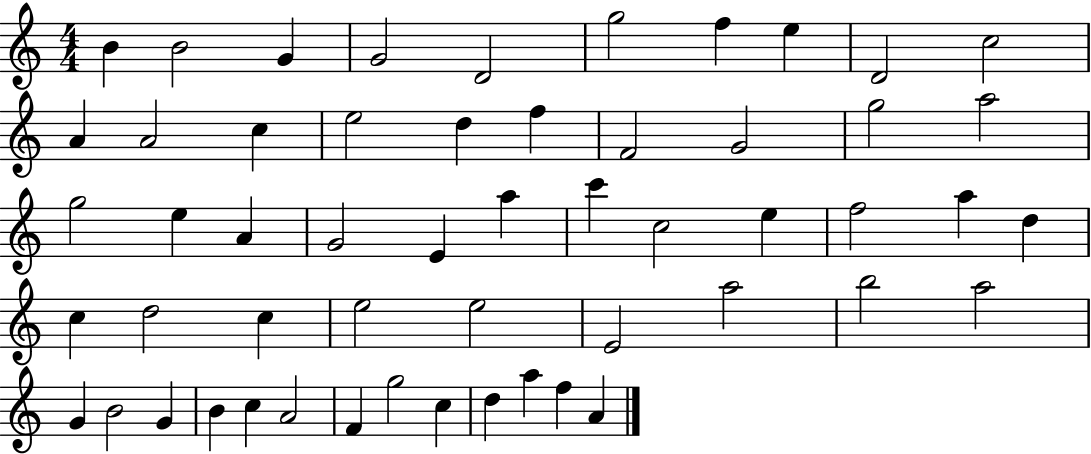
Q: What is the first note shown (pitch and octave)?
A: B4